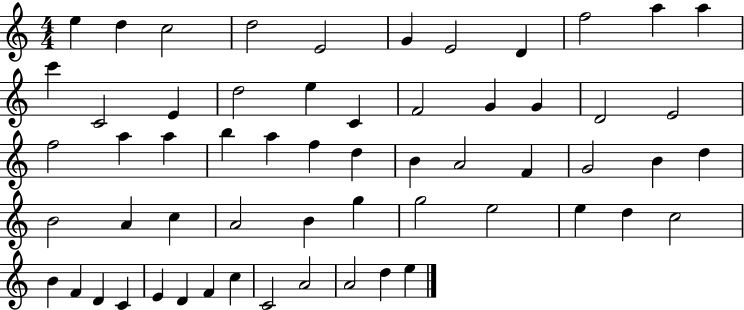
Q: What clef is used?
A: treble